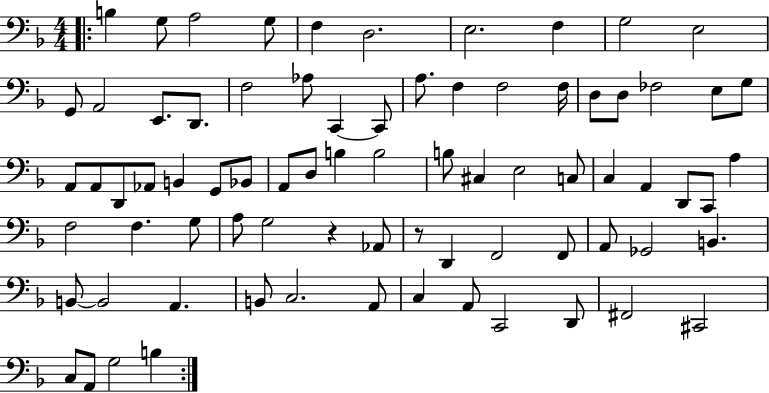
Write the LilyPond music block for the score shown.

{
  \clef bass
  \numericTimeSignature
  \time 4/4
  \key f \major
  \repeat volta 2 { \bar ".|:" b4 g8 a2 g8 | f4 d2. | e2. f4 | g2 e2 | \break g,8 a,2 e,8. d,8. | f2 aes8 c,4~ c,8 | a8. f4 f2 f16 | d8 d8 fes2 e8 g8 | \break a,8 a,8 d,8 aes,8 b,4 g,8 bes,8 | a,8 d8 b4 b2 | b8 cis4 e2 c8 | c4 a,4 d,8 c,8 a4 | \break f2 f4. g8 | a8 g2 r4 aes,8 | r8 d,4 f,2 f,8 | a,8 ges,2 b,4. | \break b,8~ b,2 a,4. | b,8 c2. a,8 | c4 a,8 c,2 d,8 | fis,2 cis,2 | \break c8 a,8 g2 b4 | }
}